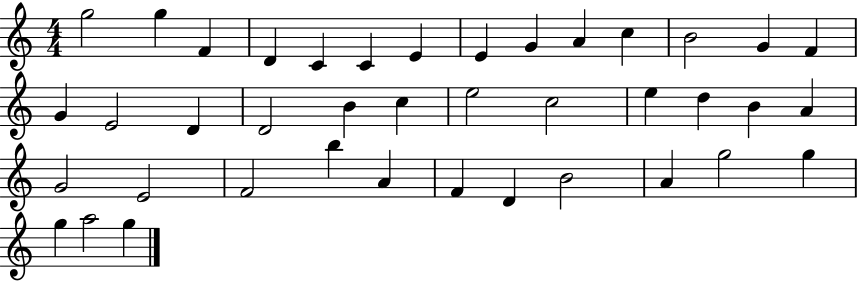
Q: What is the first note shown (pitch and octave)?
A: G5